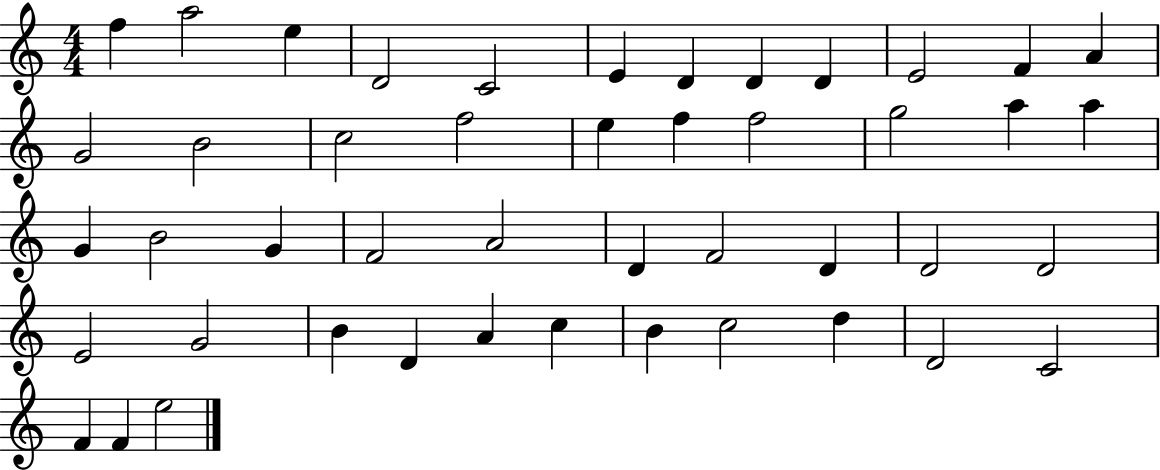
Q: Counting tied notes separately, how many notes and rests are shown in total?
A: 46